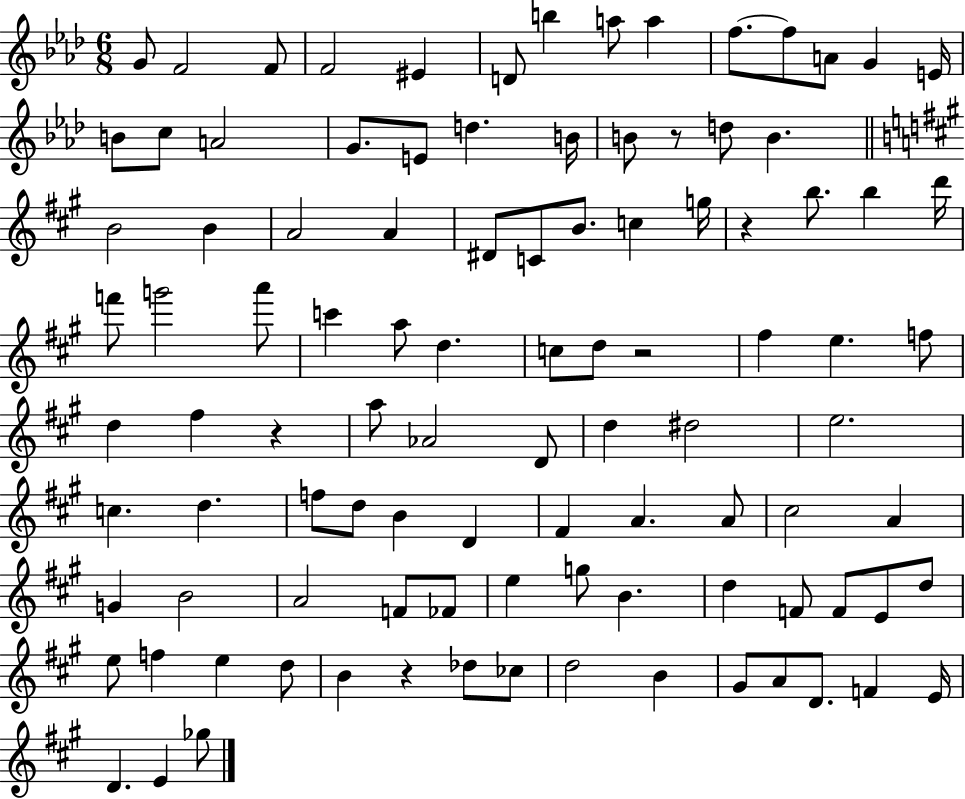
X:1
T:
M:6/8
L:1/8
K:Ab
G F4 F | F4 ^E2 | =D =b2 =a =a2 | f3/2- f =A G2 =E/2 |
=B c =A4 | G3/2 =E =d3 =B/2 | =B z =d =B3 ||
K:A
B4 B2 | A4 A2 | ^D =C B3/2 =c2 =g/2 | z2 b3/2 b2 d'/2 |
=f' =g'4 a' | =c'2 a d3 | =c d z4 | f2 e3 =f |
d2 f2 z2 | a _A4 D | d2 ^d4 | e6 |
=c3 d3 | =f d B2 D2 | F2 A3 A | c4 A2 |
=G2 B4 | A4 =F _F | e2 =g B3 | d2 =F =F E d |
e =f2 e2 d | B2 z2 _d _c | d4 B2 | G A D3/2 =F2 E/2 |
D3 E2 _g |]